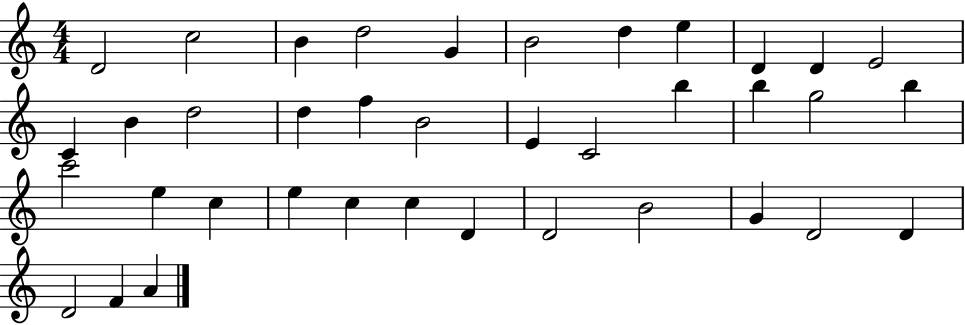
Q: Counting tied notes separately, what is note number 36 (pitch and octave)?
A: D4